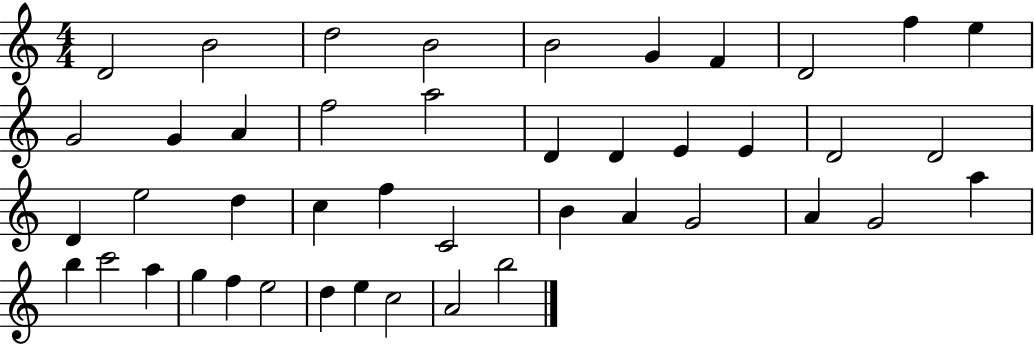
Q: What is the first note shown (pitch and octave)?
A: D4